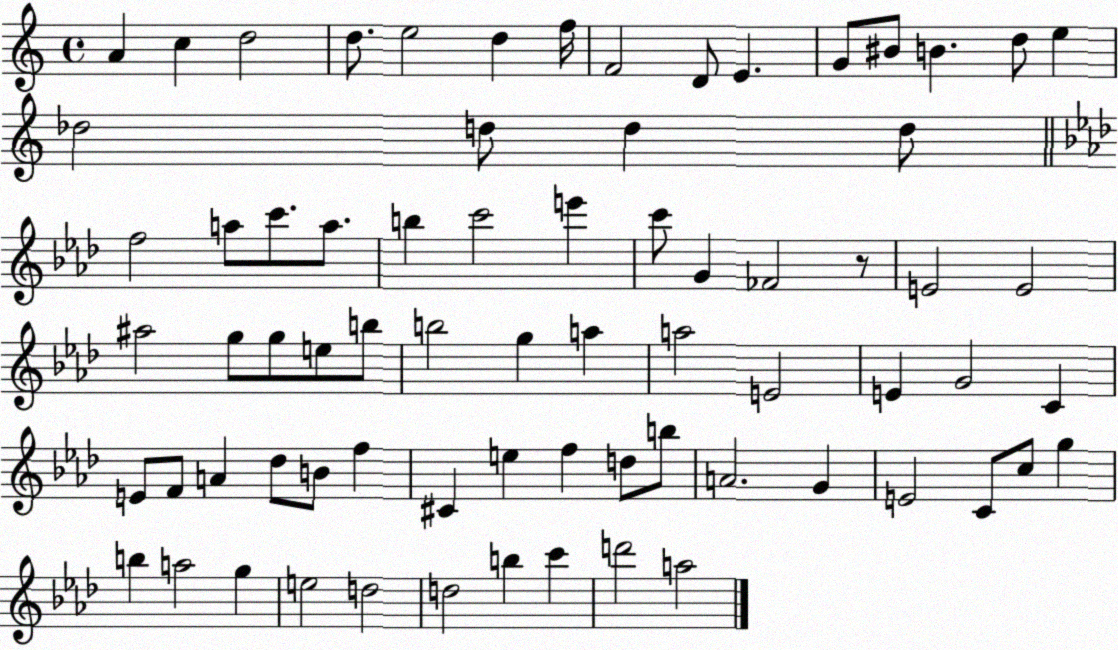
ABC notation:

X:1
T:
M:C
L:1/8
K:C
A2 c2 d4 | d3/2 e4 d2 f/2 | F4 D E3 | G ^B =B3 d e2 |
_d4 =d =d2 =d ||
K:Ab
f4 =a c'3/2 =a3/2 | =b2 c'4 =e'2 | c' G2 _F4 z | =E4 =E4 |
^a4 g g =e =b | =b4 g2 =a2 | =a4 =E4 | =E2 G4 C2 |
=E F =A2 d =B f2 | ^C2 =e2 f2 =d =b | =A6 G2 | =E4 C c g2 |
=b2 =a4 g2 | =e4 =d4 | =d4 =b2 c'2 | =d'4 =a4 |]